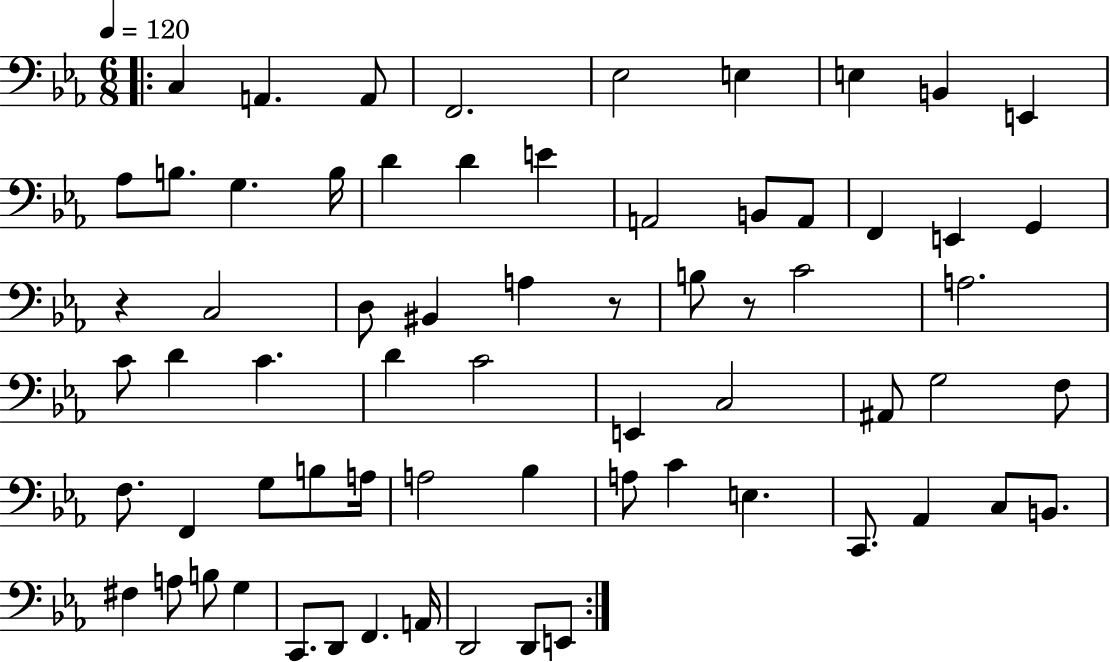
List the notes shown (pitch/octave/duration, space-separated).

C3/q A2/q. A2/e F2/h. Eb3/h E3/q E3/q B2/q E2/q Ab3/e B3/e. G3/q. B3/s D4/q D4/q E4/q A2/h B2/e A2/e F2/q E2/q G2/q R/q C3/h D3/e B#2/q A3/q R/e B3/e R/e C4/h A3/h. C4/e D4/q C4/q. D4/q C4/h E2/q C3/h A#2/e G3/h F3/e F3/e. F2/q G3/e B3/e A3/s A3/h Bb3/q A3/e C4/q E3/q. C2/e. Ab2/q C3/e B2/e. F#3/q A3/e B3/e G3/q C2/e. D2/e F2/q. A2/s D2/h D2/e E2/e